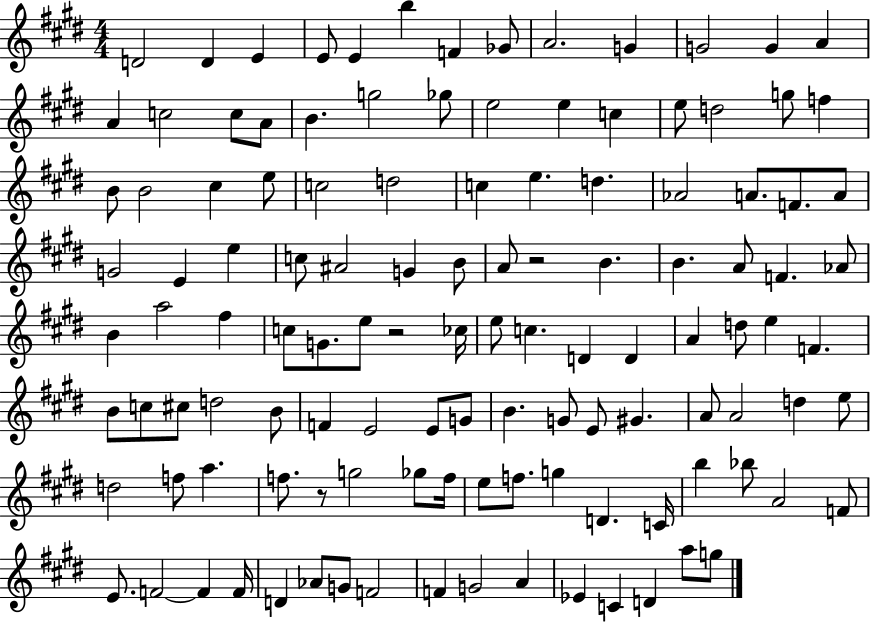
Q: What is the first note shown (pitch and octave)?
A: D4